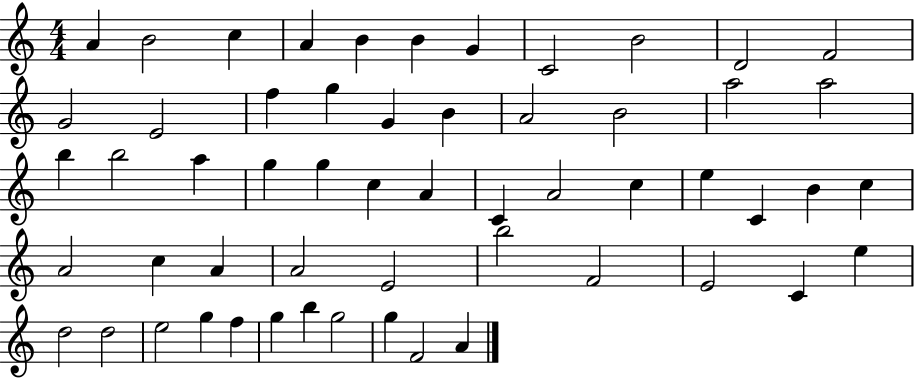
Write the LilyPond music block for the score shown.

{
  \clef treble
  \numericTimeSignature
  \time 4/4
  \key c \major
  a'4 b'2 c''4 | a'4 b'4 b'4 g'4 | c'2 b'2 | d'2 f'2 | \break g'2 e'2 | f''4 g''4 g'4 b'4 | a'2 b'2 | a''2 a''2 | \break b''4 b''2 a''4 | g''4 g''4 c''4 a'4 | c'4 a'2 c''4 | e''4 c'4 b'4 c''4 | \break a'2 c''4 a'4 | a'2 e'2 | b''2 f'2 | e'2 c'4 e''4 | \break d''2 d''2 | e''2 g''4 f''4 | g''4 b''4 g''2 | g''4 f'2 a'4 | \break \bar "|."
}